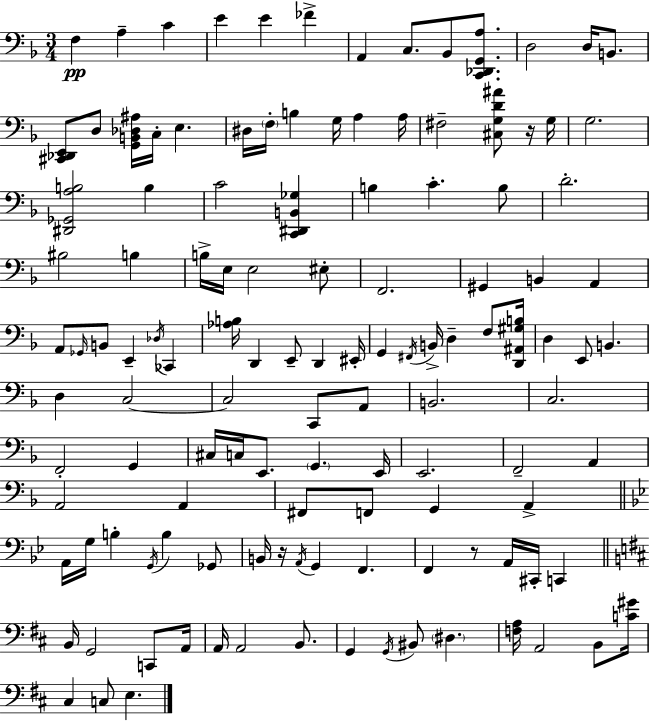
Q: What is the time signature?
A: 3/4